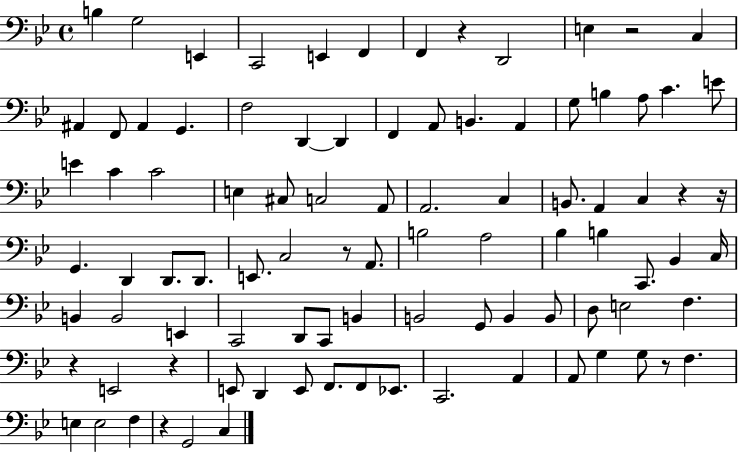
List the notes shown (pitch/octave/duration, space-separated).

B3/q G3/h E2/q C2/h E2/q F2/q F2/q R/q D2/h E3/q R/h C3/q A#2/q F2/e A#2/q G2/q. F3/h D2/q D2/q F2/q A2/e B2/q. A2/q G3/e B3/q A3/e C4/q. E4/e E4/q C4/q C4/h E3/q C#3/e C3/h A2/e A2/h. C3/q B2/e. A2/q C3/q R/q R/s G2/q. D2/q D2/e. D2/e. E2/e. C3/h R/e A2/e. B3/h A3/h Bb3/q B3/q C2/e. Bb2/q C3/s B2/q B2/h E2/q C2/h D2/e C2/e B2/q B2/h G2/e B2/q B2/e D3/e E3/h F3/q. R/q E2/h R/q E2/e D2/q E2/e F2/e. F2/e Eb2/e. C2/h. A2/q A2/e G3/q G3/e R/e F3/q. E3/q E3/h F3/q R/q G2/h C3/q